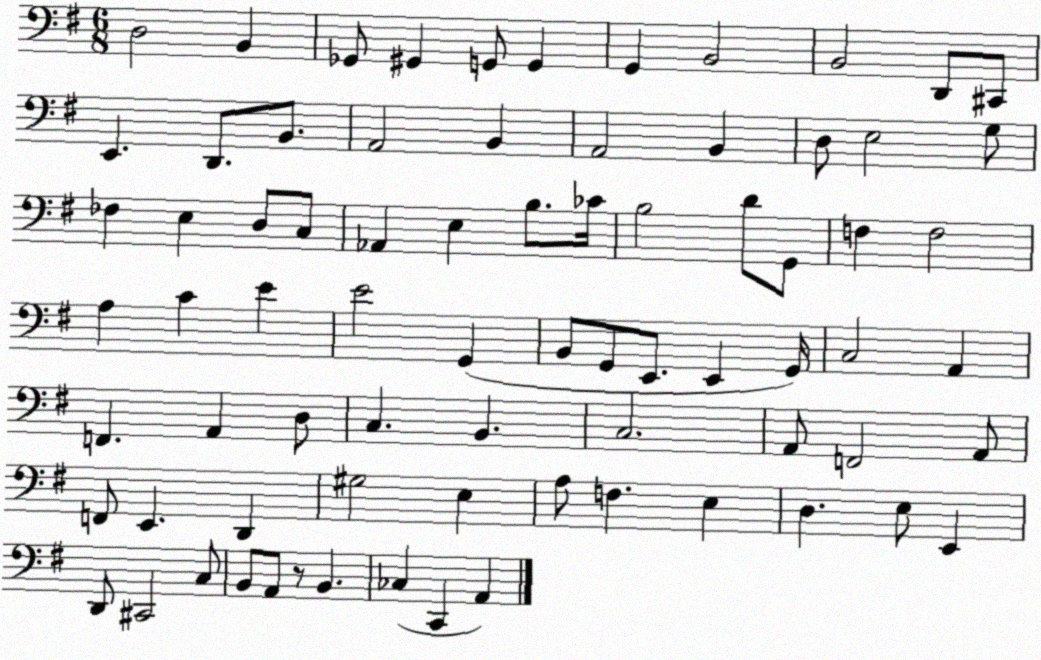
X:1
T:
M:6/8
L:1/8
K:G clef=bass
D,4 B,,2 | _G,, ^G,,2 =G,, =G,,2 | G,,2 B,,4 | B,,4 D,, ^C,, |
E,,3 D,,3/2 B,,3/2 | A,,4 B,,2 | A,,4 B,,2 | D, E,4 G, |
_F,2 E,2 D, C, | _A,,2 E,2 B,3/2 _C/2 | B,4 D G,, | =F,2 =F,4 |
A,2 C2 E2 | E4 (G,,2 | B,, G,, E,,3/2 E,,2 G,,/2) | C,4 A,,2 |
=F,,3 A,,2 D, | C,3 B,,3 | C,6 | A,, =F,,4 A,, |
=F,, E,,3 D,,2 | ^G,4 E,2 | A, =F,3 E,2 | D,3 E, E,,2 |
D,, ^C,,4 =C, | B,, A,, z B,,3 | (_C,2 =C,,2 A,,2) |]